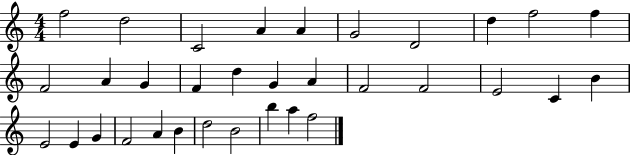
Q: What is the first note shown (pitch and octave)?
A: F5